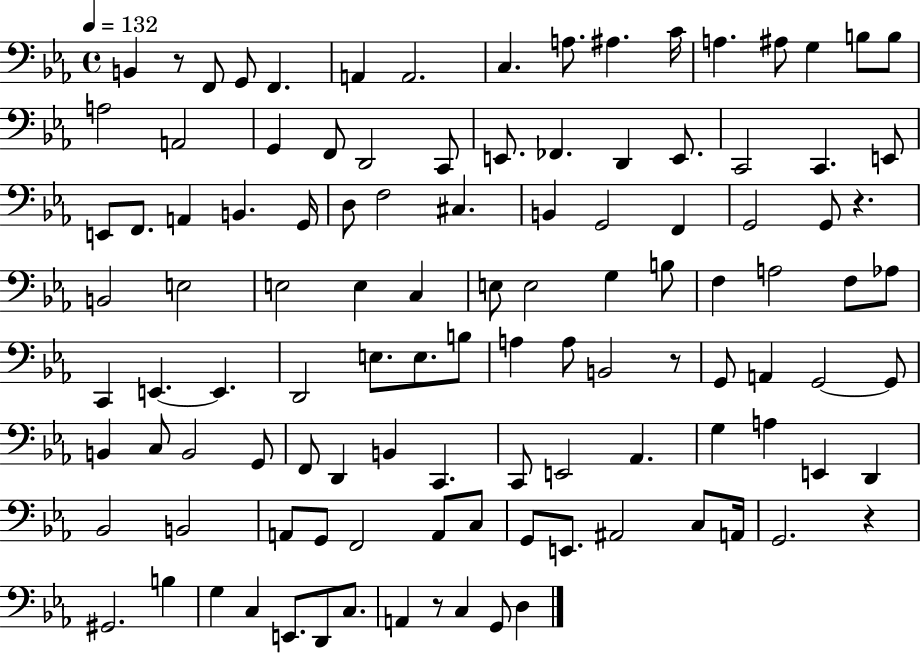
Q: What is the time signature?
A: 4/4